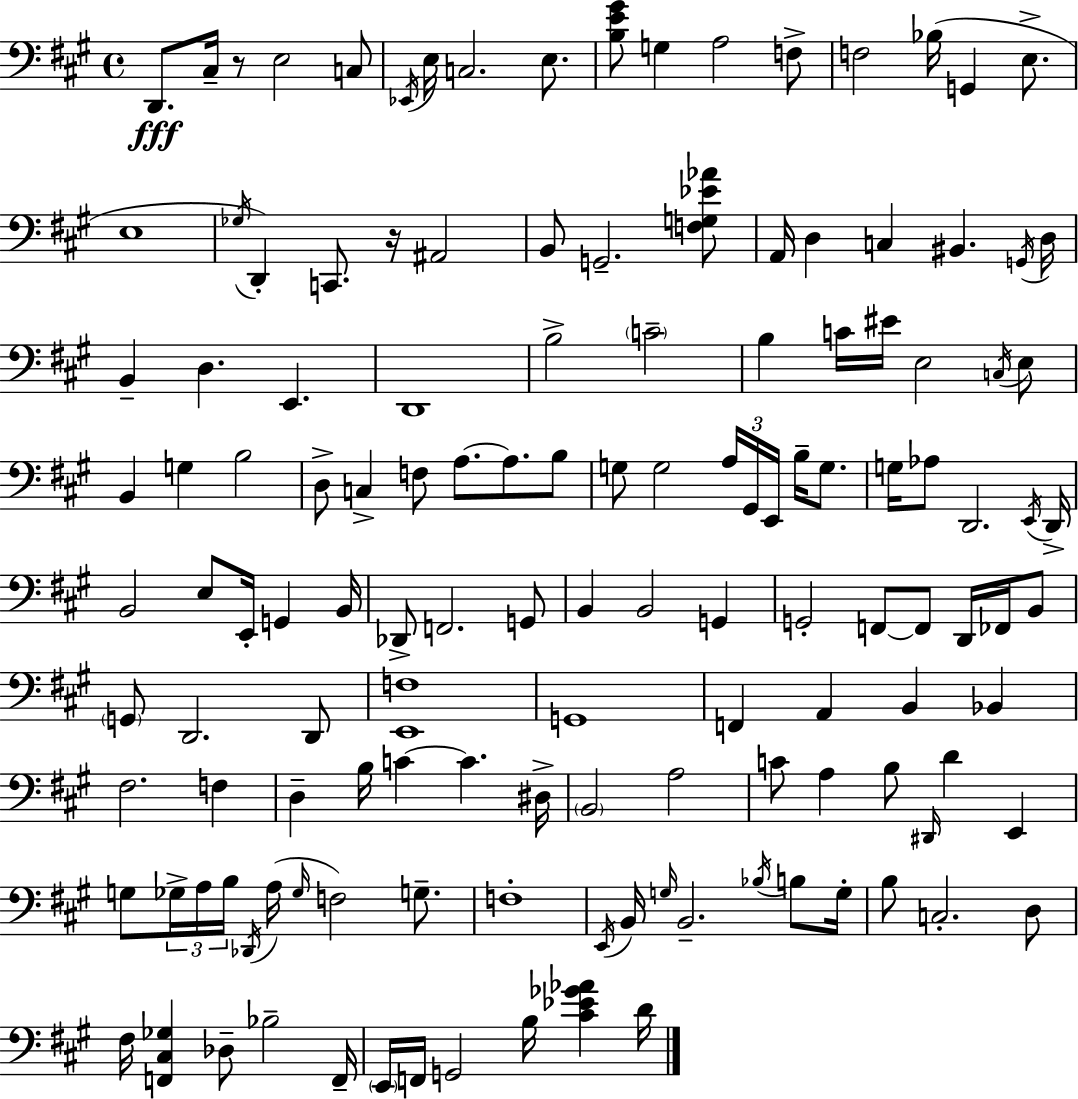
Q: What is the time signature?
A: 4/4